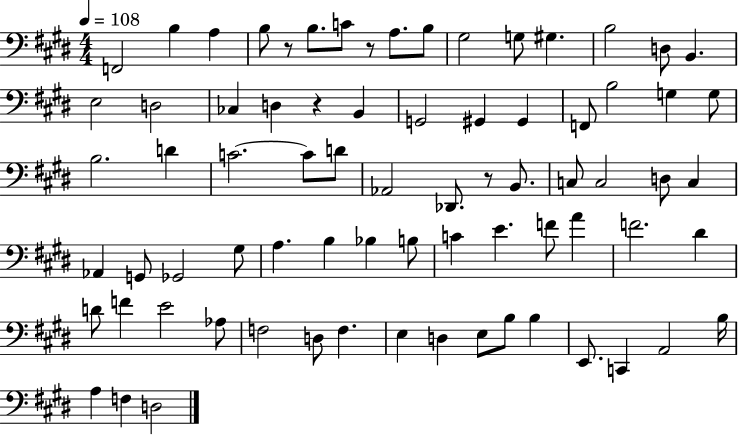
{
  \clef bass
  \numericTimeSignature
  \time 4/4
  \key e \major
  \tempo 4 = 108
  f,2 b4 a4 | b8 r8 b8. c'8 r8 a8. b8 | gis2 g8 gis4. | b2 d8 b,4. | \break e2 d2 | ces4 d4 r4 b,4 | g,2 gis,4 gis,4 | f,8 b2 g4 g8 | \break b2. d'4 | c'2.~ c'8 d'8 | aes,2 des,8. r8 b,8. | c8 c2 d8 c4 | \break aes,4 g,8 ges,2 gis8 | a4. b4 bes4 b8 | c'4 e'4. f'8 a'4 | f'2. dis'4 | \break d'8 f'4 e'2 aes8 | f2 d8 f4. | e4 d4 e8 b8 b4 | e,8. c,4 a,2 b16 | \break a4 f4 d2 | \bar "|."
}